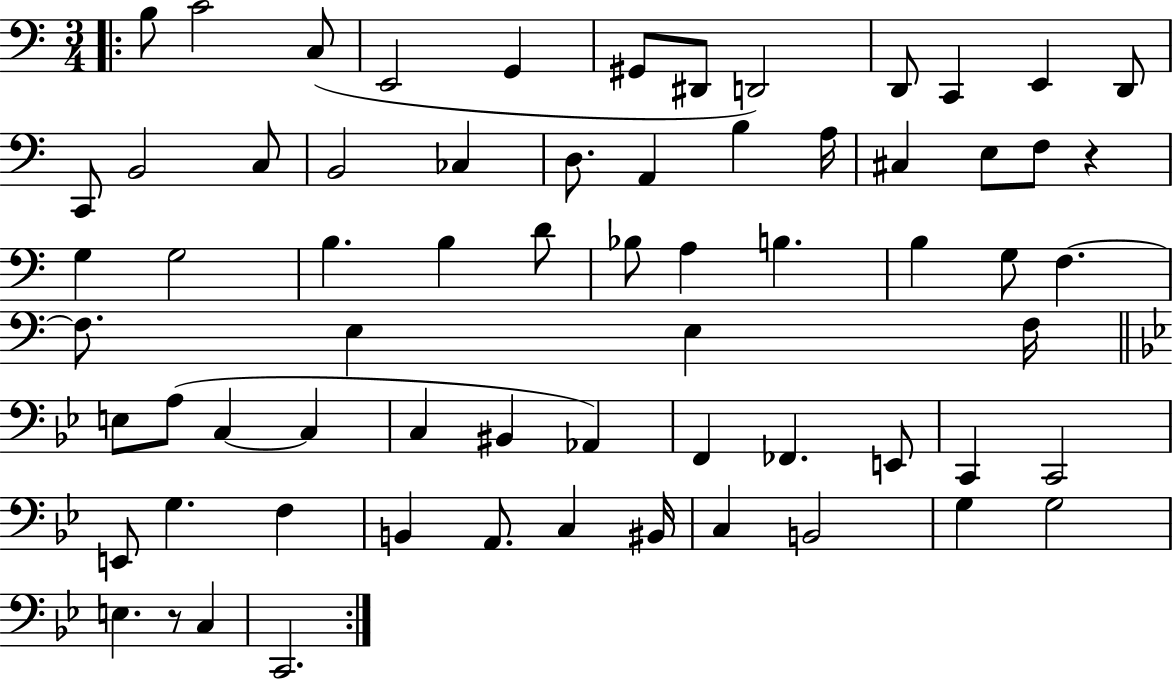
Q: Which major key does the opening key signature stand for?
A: C major